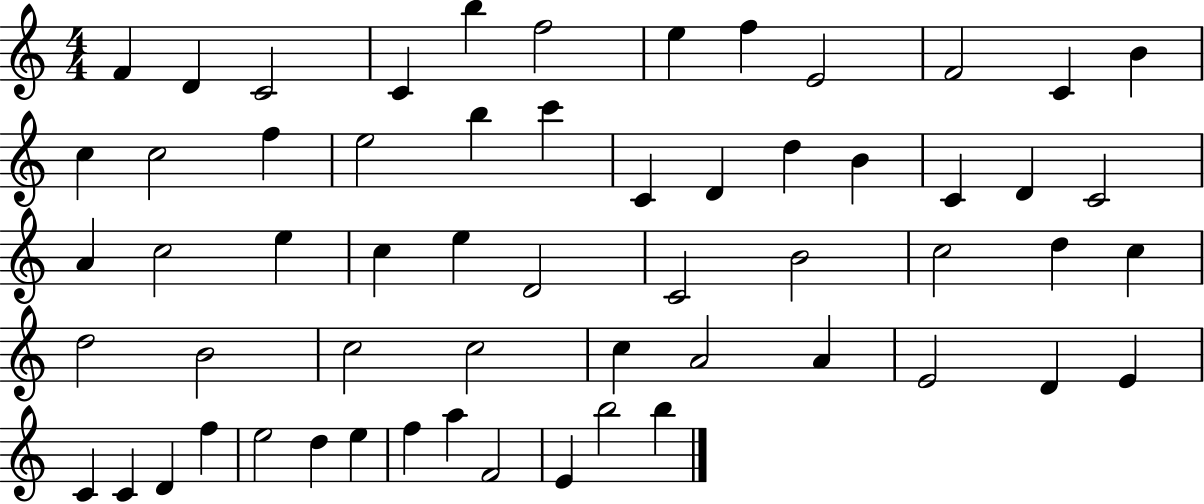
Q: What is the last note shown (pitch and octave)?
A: B5